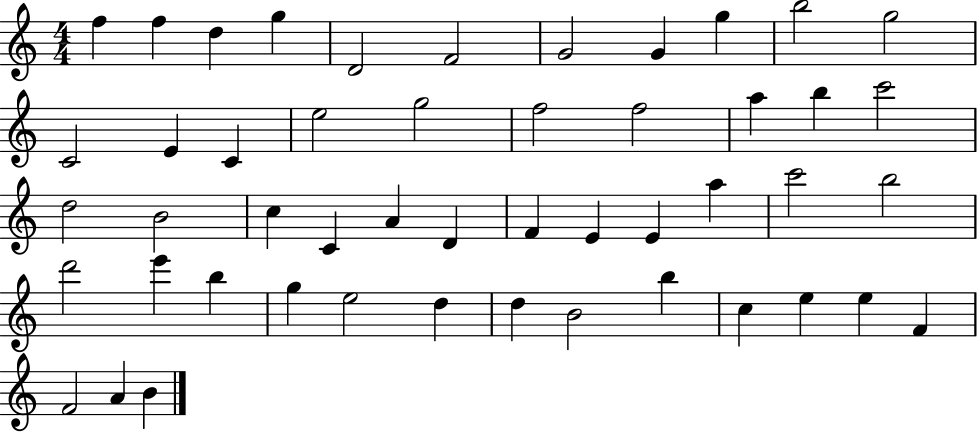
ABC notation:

X:1
T:
M:4/4
L:1/8
K:C
f2 f2 d2 g2 | D4 F4 | G4 G2 g2 | b4 g4 |
C4 E2 C2 | e4 g4 | f4 f4 | a2 b2 c'4 |
d4 B4 | c2 C2 A2 D2 | F2 E2 E2 a2 | c'4 b4 |
d'4 e'2 b2 | g2 e4 d2 | d2 B4 b2 | c2 e2 e2 F2 |
F4 A2 B2 |]